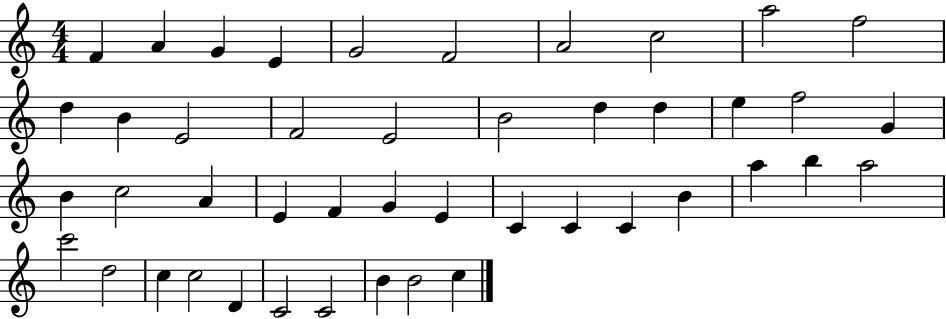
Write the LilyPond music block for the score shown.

{
  \clef treble
  \numericTimeSignature
  \time 4/4
  \key c \major
  f'4 a'4 g'4 e'4 | g'2 f'2 | a'2 c''2 | a''2 f''2 | \break d''4 b'4 e'2 | f'2 e'2 | b'2 d''4 d''4 | e''4 f''2 g'4 | \break b'4 c''2 a'4 | e'4 f'4 g'4 e'4 | c'4 c'4 c'4 b'4 | a''4 b''4 a''2 | \break c'''2 d''2 | c''4 c''2 d'4 | c'2 c'2 | b'4 b'2 c''4 | \break \bar "|."
}